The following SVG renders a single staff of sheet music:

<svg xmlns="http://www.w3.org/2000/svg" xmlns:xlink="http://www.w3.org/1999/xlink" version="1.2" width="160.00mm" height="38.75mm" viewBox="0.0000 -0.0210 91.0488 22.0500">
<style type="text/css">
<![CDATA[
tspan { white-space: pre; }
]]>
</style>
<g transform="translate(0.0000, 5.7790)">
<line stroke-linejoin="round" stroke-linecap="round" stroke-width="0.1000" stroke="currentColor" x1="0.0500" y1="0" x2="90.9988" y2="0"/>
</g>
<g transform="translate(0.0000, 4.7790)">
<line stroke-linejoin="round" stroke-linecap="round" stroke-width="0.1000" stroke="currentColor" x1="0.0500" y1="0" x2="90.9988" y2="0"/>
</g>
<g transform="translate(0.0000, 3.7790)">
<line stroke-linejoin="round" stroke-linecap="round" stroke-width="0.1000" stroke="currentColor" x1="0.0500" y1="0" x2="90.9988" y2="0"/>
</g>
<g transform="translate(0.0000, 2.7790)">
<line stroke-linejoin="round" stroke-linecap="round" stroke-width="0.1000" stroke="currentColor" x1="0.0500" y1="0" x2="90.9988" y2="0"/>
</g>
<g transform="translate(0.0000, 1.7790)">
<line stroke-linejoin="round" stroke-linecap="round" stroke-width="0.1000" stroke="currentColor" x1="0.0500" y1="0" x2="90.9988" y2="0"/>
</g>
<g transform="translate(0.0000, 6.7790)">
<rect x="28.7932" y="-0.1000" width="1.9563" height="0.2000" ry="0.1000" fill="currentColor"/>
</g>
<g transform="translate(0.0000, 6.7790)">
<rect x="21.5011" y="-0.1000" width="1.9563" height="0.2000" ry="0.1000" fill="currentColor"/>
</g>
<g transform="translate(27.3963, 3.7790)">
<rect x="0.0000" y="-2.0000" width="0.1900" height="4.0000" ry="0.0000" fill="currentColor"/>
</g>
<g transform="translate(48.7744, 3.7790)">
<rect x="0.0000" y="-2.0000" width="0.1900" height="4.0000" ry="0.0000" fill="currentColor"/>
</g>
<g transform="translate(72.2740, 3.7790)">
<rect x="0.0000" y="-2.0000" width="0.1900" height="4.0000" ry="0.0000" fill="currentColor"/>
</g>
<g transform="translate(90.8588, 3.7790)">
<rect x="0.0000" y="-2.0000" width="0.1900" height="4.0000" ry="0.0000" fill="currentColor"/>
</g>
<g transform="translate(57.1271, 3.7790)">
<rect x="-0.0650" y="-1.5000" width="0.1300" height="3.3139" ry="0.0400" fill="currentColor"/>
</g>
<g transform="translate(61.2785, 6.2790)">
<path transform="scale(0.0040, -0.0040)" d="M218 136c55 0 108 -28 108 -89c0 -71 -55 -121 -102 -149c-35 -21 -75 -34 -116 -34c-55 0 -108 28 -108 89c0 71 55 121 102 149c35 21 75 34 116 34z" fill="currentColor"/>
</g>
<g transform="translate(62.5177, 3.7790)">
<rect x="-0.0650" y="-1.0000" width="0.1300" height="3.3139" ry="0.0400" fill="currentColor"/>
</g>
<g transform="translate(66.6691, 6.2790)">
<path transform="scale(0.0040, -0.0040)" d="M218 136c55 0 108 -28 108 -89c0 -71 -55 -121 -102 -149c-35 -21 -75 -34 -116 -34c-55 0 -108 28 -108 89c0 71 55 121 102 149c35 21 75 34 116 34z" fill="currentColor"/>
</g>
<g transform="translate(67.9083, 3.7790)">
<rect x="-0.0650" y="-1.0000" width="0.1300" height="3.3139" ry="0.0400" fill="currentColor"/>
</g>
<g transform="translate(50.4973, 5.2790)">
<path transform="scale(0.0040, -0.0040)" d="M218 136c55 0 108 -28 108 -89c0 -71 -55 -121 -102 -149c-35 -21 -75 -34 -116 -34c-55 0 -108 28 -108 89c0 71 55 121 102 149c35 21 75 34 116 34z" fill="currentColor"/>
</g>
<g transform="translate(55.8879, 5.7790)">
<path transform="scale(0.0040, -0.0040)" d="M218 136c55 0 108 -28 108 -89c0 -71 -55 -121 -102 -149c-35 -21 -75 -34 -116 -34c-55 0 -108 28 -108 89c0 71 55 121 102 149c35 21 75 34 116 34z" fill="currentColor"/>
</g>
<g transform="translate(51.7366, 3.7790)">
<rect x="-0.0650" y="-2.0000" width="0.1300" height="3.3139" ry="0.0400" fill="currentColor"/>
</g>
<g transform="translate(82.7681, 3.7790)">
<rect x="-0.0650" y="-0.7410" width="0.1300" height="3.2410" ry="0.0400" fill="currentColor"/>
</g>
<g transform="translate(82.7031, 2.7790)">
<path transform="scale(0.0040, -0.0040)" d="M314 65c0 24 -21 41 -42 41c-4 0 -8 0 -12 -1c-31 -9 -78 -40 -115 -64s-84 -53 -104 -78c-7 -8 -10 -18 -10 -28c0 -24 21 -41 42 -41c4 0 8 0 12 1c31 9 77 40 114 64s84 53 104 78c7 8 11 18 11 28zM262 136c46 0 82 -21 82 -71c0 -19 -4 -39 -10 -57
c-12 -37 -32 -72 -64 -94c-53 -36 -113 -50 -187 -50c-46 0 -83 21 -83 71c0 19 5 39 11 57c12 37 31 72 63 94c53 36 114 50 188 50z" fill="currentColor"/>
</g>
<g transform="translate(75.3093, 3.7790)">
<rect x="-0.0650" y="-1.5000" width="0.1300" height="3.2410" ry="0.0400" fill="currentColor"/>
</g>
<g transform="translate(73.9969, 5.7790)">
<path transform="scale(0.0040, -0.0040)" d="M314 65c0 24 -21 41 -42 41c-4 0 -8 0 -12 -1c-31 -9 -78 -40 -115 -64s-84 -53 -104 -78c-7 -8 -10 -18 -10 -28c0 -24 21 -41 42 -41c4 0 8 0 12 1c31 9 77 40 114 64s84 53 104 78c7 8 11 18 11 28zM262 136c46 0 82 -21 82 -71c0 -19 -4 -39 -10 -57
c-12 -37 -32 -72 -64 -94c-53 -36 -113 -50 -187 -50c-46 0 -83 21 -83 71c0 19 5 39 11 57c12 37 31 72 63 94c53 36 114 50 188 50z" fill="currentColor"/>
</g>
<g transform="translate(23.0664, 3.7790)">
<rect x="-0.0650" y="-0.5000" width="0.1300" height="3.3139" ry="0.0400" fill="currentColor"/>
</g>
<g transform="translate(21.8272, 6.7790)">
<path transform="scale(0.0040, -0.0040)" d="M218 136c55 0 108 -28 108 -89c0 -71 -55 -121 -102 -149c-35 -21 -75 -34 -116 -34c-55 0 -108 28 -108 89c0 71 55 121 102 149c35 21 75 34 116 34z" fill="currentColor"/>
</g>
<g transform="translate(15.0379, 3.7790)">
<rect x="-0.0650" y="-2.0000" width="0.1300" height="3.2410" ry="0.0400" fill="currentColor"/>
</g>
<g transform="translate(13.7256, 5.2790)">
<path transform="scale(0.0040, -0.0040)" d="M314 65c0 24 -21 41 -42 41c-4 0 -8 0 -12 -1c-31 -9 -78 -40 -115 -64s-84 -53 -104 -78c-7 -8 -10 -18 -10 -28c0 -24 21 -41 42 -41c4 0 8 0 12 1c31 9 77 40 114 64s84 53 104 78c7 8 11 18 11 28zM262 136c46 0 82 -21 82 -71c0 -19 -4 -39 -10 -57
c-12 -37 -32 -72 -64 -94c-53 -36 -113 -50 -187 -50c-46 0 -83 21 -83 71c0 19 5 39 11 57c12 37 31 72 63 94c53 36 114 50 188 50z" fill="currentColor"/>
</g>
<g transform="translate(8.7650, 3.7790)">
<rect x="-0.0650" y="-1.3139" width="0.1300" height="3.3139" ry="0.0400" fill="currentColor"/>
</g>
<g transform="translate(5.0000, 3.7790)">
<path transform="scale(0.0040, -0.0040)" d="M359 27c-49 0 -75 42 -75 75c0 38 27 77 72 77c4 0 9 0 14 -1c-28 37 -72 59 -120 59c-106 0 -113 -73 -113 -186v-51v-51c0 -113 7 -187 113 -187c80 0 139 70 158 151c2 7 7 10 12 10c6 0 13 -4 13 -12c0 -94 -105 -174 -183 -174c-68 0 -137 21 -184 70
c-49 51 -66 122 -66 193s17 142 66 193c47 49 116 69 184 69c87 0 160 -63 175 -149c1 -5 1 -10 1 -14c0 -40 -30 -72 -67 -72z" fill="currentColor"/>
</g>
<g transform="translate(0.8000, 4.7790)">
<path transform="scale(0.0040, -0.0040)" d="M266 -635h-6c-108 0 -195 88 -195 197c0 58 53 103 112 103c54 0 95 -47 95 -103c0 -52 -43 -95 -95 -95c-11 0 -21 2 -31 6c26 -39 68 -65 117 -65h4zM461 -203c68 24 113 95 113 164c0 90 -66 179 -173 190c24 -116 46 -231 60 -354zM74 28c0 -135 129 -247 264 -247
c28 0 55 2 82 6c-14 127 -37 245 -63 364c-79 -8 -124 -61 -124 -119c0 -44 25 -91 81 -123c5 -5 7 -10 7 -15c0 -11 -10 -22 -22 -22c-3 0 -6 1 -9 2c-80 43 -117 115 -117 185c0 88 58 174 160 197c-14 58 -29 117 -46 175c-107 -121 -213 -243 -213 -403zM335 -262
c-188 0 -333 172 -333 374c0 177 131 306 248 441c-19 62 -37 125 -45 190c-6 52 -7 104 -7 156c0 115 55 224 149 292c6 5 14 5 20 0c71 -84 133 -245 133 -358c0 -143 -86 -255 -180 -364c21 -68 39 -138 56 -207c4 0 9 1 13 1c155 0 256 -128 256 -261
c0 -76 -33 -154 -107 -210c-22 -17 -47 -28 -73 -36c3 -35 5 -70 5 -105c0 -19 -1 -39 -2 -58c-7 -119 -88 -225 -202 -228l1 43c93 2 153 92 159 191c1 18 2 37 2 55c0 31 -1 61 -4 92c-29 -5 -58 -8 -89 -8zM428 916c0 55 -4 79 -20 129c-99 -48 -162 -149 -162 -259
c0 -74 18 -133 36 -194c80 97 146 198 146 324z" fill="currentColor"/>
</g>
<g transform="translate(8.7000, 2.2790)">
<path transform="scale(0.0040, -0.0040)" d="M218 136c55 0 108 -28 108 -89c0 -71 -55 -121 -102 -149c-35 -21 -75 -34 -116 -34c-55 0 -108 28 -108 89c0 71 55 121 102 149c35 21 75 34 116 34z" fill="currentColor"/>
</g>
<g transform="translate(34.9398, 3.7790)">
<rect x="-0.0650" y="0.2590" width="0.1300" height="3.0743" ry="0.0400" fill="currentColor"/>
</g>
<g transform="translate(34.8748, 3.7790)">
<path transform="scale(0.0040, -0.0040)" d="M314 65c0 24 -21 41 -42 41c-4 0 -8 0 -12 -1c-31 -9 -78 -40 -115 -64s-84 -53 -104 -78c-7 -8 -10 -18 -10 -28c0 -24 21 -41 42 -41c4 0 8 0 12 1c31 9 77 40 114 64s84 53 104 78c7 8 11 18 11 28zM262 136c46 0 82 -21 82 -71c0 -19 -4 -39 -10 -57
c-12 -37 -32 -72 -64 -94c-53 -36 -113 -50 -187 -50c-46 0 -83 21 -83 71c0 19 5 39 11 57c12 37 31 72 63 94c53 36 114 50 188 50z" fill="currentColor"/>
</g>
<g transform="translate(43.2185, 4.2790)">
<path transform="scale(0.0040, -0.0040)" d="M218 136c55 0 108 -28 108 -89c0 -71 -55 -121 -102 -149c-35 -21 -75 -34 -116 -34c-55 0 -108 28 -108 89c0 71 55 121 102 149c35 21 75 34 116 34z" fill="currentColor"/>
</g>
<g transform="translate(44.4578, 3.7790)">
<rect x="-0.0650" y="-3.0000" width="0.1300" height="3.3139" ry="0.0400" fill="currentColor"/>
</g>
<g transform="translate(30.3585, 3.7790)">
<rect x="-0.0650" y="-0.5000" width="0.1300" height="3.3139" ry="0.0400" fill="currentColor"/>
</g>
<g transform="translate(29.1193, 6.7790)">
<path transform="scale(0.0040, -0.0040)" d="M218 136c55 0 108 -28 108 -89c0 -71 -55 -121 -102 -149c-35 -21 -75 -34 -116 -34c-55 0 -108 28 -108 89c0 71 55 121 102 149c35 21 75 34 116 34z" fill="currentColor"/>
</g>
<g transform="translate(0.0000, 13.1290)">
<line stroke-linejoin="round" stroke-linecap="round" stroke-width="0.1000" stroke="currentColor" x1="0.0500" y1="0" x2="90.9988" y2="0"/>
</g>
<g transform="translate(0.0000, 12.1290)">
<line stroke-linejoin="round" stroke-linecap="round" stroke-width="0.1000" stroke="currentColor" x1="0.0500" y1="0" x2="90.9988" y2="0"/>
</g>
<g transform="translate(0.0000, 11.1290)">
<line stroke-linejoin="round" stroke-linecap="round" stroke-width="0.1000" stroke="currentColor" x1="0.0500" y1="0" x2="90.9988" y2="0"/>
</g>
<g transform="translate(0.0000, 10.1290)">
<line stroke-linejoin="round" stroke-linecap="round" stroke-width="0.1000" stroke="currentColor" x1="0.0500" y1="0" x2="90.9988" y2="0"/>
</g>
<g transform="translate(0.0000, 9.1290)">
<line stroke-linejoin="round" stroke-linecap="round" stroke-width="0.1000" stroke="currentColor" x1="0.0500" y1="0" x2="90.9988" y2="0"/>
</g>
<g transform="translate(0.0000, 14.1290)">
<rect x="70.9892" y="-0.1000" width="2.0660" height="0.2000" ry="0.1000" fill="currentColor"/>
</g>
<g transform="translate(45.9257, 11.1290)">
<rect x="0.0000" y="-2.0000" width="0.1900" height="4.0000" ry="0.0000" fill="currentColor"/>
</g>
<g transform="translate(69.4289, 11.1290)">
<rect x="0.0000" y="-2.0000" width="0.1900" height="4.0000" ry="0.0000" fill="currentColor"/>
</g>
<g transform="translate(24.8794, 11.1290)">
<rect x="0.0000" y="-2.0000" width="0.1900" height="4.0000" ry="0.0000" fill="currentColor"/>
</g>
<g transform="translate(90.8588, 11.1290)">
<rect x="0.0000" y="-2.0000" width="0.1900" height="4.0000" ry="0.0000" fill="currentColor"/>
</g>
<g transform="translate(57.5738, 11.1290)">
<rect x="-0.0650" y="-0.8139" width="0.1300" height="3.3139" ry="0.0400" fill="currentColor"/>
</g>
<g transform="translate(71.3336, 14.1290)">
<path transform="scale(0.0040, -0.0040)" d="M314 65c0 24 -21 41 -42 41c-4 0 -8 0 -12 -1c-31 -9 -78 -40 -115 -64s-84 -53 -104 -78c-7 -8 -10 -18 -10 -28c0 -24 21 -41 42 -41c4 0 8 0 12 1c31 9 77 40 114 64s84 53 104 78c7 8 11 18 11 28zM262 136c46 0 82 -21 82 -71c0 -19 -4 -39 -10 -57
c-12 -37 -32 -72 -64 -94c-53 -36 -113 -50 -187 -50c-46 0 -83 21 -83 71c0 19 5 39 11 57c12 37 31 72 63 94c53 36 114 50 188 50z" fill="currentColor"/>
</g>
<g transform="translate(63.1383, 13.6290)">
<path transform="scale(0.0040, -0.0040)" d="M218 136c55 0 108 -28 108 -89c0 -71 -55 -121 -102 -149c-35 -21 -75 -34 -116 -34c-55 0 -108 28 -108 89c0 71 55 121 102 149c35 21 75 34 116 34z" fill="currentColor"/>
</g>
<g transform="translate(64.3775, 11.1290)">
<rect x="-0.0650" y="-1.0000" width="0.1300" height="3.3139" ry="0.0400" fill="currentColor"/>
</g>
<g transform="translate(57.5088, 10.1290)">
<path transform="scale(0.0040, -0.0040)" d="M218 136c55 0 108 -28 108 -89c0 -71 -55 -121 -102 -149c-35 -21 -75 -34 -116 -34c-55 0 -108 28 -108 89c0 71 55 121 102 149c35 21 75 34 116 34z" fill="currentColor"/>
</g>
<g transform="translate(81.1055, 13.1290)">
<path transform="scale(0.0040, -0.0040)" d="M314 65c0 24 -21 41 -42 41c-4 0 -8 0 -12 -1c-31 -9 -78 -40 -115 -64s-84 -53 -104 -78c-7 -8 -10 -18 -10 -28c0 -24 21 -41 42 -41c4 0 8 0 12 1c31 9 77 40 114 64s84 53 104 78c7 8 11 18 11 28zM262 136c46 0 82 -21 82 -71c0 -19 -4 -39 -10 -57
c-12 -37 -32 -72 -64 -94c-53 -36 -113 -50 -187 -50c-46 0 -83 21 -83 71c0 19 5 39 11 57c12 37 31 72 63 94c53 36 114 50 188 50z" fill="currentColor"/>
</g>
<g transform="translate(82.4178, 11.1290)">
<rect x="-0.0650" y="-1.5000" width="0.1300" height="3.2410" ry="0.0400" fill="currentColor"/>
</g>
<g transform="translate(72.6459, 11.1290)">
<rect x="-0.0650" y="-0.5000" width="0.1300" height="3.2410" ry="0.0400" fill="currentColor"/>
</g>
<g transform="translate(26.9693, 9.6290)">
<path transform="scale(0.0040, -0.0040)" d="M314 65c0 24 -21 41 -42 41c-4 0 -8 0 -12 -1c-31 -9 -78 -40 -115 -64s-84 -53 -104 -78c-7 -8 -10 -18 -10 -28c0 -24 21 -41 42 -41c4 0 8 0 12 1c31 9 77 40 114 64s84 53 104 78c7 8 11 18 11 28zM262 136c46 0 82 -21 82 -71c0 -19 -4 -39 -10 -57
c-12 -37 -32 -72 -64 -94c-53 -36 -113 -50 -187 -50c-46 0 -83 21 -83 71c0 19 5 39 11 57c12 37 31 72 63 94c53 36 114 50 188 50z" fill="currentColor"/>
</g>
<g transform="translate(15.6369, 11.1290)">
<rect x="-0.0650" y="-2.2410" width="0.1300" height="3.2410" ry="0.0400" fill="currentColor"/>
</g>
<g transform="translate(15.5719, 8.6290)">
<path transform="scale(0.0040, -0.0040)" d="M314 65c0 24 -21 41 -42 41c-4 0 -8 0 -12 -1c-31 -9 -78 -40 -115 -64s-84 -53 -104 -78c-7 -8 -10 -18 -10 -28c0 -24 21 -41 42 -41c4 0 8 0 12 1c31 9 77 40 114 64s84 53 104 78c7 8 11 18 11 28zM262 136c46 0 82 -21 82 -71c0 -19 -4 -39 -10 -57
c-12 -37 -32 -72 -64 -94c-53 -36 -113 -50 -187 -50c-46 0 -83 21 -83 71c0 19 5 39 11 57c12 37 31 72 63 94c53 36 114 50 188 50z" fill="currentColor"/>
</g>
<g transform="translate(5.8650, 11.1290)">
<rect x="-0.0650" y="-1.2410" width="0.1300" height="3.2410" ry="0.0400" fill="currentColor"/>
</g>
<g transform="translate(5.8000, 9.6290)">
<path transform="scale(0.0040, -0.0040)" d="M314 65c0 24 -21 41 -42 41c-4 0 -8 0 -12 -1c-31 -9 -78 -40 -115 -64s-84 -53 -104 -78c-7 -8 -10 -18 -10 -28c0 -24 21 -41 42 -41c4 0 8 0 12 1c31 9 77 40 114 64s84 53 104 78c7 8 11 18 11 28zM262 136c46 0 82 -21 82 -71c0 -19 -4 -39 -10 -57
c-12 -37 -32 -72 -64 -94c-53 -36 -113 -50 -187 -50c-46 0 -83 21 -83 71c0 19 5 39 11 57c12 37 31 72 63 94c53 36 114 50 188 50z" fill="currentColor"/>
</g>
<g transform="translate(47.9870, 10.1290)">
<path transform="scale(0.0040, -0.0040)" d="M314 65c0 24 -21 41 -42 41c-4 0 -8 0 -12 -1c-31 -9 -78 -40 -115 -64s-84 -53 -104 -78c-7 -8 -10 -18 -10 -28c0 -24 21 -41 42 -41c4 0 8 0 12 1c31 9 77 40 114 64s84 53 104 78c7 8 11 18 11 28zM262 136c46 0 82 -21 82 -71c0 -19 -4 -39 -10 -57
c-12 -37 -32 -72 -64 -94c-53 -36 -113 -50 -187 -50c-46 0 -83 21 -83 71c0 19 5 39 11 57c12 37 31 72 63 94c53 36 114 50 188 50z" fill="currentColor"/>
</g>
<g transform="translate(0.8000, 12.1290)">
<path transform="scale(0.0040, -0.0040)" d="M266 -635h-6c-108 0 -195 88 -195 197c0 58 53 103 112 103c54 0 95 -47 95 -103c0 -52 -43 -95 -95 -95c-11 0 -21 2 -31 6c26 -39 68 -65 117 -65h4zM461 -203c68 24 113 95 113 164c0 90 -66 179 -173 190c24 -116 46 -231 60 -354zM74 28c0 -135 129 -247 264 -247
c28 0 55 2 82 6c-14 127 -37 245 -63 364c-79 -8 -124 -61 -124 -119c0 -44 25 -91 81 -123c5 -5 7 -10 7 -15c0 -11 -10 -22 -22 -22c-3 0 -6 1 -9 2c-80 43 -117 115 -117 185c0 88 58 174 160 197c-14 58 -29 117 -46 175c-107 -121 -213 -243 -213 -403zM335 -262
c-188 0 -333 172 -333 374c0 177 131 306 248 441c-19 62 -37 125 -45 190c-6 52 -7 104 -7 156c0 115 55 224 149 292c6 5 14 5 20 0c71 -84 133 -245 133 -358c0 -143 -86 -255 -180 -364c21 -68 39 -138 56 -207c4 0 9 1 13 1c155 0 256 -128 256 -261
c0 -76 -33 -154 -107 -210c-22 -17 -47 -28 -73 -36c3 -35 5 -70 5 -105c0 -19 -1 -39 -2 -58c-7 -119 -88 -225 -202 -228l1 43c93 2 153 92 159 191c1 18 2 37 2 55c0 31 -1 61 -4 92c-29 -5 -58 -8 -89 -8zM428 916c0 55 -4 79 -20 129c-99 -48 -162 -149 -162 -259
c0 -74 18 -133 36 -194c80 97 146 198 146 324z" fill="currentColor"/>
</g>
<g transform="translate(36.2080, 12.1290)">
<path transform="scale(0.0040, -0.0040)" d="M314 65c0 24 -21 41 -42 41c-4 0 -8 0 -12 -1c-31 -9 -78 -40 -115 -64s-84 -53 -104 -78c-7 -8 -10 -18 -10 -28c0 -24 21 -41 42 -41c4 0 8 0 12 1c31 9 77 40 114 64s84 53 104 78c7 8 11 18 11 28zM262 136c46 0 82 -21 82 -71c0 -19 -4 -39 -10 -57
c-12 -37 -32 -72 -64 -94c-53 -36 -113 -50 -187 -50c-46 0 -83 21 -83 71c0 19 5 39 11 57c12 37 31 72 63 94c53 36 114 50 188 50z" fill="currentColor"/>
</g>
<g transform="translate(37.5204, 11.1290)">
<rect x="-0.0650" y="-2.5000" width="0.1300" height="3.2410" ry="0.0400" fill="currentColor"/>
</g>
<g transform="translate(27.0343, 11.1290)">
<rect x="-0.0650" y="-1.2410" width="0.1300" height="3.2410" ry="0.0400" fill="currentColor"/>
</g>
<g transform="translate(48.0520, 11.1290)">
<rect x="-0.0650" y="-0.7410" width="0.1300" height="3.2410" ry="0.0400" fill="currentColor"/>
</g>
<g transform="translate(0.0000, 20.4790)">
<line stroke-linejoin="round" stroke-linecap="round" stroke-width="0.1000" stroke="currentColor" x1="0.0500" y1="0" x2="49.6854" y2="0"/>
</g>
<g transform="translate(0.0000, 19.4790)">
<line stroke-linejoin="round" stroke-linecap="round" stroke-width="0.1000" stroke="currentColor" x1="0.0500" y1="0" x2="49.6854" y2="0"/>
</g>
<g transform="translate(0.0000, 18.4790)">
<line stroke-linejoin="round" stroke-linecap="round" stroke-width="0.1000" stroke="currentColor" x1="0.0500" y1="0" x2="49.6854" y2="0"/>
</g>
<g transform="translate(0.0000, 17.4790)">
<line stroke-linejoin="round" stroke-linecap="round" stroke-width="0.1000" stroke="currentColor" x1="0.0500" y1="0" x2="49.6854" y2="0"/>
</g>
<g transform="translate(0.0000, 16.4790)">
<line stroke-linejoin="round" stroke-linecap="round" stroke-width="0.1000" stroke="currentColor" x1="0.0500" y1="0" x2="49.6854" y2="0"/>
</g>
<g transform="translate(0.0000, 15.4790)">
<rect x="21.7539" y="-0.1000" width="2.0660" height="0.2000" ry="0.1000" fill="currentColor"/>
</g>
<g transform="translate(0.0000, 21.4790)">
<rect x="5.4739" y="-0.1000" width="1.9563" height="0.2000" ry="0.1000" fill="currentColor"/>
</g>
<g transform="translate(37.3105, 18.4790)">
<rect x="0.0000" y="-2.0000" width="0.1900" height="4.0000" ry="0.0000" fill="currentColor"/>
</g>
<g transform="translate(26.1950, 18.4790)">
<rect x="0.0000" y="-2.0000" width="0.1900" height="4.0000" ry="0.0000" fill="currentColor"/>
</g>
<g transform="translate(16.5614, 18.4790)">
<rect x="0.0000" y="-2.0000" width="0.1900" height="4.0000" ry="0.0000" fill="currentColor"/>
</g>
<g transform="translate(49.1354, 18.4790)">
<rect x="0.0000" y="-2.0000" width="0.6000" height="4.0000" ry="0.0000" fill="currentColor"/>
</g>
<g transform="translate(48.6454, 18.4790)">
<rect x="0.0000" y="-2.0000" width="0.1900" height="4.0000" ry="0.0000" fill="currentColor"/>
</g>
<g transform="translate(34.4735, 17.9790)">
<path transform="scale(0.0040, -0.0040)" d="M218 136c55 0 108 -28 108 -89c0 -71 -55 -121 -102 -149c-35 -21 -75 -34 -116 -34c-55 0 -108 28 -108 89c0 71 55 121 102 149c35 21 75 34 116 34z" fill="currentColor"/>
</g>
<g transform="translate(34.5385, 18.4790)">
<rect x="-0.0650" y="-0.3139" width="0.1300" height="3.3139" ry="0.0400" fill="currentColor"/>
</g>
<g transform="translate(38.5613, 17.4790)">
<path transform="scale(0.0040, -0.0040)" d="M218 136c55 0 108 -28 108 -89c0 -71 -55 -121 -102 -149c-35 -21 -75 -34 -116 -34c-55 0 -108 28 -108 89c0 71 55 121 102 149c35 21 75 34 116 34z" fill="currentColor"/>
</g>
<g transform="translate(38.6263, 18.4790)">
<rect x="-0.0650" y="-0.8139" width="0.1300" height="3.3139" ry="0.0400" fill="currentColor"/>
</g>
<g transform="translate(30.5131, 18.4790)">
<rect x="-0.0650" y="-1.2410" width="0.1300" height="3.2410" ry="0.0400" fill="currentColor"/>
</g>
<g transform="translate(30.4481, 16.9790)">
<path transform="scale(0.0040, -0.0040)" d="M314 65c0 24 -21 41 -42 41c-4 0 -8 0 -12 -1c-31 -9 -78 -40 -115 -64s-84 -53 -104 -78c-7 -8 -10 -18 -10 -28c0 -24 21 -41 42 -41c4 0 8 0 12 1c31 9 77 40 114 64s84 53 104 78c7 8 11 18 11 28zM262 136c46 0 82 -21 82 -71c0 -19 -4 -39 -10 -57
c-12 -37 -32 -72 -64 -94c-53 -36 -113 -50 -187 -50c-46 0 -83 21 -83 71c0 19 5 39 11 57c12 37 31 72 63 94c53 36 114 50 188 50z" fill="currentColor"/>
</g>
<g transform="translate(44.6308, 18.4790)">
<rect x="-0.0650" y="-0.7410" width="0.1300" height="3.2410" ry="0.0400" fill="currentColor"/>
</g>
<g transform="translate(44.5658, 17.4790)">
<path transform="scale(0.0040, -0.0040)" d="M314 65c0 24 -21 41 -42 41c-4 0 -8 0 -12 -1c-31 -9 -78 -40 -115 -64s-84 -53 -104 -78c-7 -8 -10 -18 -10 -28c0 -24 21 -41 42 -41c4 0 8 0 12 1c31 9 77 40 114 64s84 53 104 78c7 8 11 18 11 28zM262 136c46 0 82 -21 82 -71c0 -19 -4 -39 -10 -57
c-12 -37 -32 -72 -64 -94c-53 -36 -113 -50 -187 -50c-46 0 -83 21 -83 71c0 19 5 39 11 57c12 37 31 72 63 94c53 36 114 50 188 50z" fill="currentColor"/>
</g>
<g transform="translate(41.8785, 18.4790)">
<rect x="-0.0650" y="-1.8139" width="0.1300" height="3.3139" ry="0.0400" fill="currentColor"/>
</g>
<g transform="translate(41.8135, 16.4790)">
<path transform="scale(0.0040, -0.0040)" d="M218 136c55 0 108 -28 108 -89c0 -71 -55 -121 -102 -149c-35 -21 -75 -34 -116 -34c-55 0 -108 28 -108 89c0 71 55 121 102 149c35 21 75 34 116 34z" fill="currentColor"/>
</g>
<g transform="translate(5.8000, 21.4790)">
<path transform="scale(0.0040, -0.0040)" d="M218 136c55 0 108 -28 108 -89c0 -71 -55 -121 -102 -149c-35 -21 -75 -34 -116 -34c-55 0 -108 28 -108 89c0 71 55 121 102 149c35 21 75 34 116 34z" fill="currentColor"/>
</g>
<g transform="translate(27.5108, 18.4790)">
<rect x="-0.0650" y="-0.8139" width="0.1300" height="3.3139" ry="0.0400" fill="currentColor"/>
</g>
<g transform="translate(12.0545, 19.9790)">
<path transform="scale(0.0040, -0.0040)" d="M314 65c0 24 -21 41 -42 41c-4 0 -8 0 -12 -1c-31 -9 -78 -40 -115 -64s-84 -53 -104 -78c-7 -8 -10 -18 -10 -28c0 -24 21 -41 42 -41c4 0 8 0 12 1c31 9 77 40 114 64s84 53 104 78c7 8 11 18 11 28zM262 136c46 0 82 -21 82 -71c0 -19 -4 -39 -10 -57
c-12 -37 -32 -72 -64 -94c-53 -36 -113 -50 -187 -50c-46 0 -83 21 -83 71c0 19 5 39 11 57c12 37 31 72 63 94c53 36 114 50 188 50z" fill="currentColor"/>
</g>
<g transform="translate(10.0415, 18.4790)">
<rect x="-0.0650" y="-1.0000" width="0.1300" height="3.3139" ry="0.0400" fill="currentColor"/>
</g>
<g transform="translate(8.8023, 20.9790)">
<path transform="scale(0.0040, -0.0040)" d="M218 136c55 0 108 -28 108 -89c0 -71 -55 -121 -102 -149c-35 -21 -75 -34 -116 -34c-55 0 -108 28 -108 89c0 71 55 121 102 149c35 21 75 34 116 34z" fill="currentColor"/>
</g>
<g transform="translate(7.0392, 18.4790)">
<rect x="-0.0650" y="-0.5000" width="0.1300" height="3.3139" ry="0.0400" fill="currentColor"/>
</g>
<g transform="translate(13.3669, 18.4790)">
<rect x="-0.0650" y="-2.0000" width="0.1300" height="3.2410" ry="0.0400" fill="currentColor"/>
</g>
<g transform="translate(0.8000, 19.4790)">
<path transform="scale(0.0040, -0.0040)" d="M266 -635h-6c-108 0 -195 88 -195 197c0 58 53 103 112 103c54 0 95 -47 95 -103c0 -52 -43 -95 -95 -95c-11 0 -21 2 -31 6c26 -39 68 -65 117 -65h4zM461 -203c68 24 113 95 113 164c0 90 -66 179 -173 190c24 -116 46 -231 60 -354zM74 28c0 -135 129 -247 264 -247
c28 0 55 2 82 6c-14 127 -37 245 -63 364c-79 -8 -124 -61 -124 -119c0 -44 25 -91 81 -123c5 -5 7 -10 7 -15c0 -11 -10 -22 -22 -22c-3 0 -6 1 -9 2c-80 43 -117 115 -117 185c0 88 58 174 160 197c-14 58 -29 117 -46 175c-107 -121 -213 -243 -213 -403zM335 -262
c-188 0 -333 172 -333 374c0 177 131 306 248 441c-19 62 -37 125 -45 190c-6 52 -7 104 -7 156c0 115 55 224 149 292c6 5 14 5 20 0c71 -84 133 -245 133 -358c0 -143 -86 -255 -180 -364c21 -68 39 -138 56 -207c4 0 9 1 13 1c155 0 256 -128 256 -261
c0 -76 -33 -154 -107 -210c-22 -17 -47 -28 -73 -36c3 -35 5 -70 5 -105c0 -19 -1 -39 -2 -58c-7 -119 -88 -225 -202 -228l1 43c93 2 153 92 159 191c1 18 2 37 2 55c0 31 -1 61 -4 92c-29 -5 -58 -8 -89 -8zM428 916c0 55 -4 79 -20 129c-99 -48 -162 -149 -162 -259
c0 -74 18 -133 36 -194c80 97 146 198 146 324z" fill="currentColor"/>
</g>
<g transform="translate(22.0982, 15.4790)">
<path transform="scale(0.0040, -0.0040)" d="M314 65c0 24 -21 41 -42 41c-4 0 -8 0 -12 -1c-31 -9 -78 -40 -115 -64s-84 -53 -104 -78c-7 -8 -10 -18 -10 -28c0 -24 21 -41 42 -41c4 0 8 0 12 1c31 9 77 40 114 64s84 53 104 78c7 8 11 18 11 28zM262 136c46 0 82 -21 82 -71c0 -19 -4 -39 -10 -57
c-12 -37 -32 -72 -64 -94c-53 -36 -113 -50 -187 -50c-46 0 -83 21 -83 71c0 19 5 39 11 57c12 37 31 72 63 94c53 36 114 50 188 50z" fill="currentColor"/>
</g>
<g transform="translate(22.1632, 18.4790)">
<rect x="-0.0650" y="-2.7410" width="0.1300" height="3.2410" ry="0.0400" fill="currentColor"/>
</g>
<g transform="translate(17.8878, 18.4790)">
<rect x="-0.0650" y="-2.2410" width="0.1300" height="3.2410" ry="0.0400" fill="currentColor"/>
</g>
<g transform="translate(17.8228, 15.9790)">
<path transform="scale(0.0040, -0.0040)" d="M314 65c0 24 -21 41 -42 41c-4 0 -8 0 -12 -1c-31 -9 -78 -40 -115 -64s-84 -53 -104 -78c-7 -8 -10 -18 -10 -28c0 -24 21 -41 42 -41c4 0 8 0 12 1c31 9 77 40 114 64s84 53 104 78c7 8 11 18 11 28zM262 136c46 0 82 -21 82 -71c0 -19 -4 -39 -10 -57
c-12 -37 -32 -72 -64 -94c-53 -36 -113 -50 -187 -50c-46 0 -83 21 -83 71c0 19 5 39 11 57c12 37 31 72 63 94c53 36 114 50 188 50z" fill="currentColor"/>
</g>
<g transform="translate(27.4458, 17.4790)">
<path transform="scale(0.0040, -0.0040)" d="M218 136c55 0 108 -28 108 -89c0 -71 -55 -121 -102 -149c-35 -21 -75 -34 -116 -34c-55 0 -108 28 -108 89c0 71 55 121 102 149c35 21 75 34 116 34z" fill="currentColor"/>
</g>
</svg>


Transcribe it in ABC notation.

X:1
T:
M:C
L:1/8
K:C
e2 F4 C2 | C2 B4 A2 | F2 E2 D2 D2 | E4 d4 |
e4 g4 | e4 G4 | d4 d2 D2 | C4 E4 |
C2 D2 F4 | g4 a4 | d2 e4 c2 | d2 f2 d4 |]